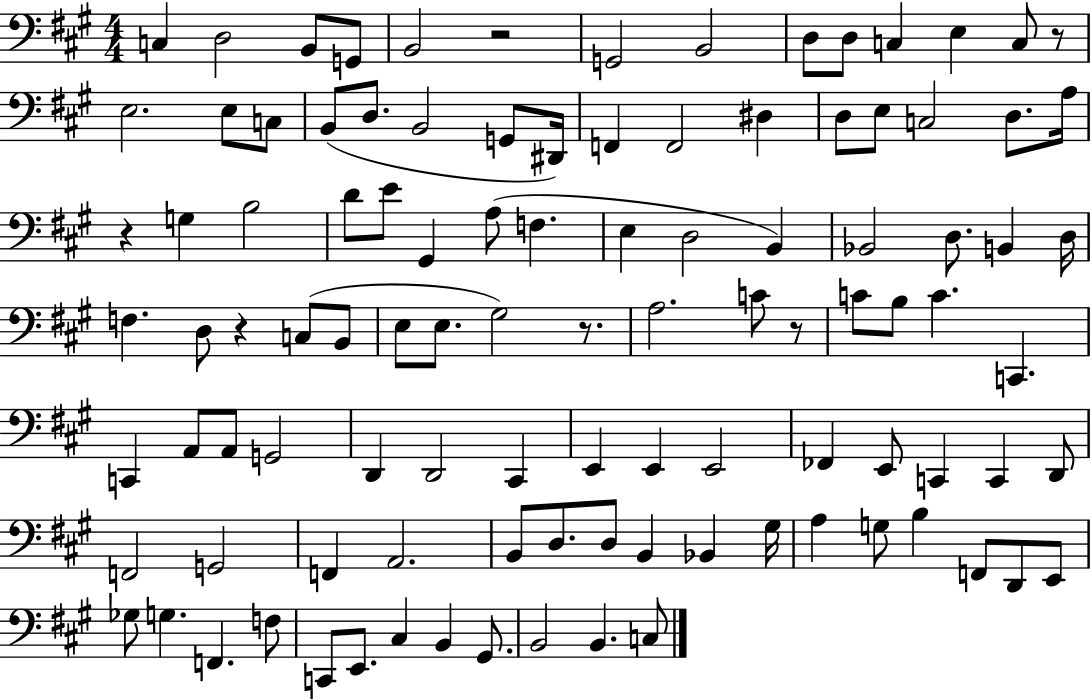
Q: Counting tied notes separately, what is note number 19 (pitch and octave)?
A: G2